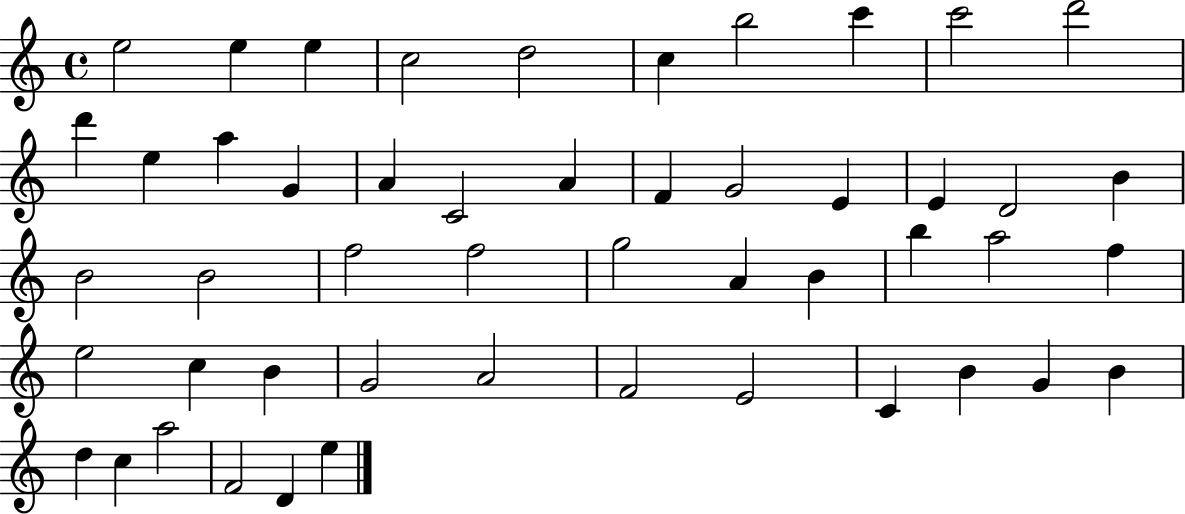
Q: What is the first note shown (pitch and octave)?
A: E5